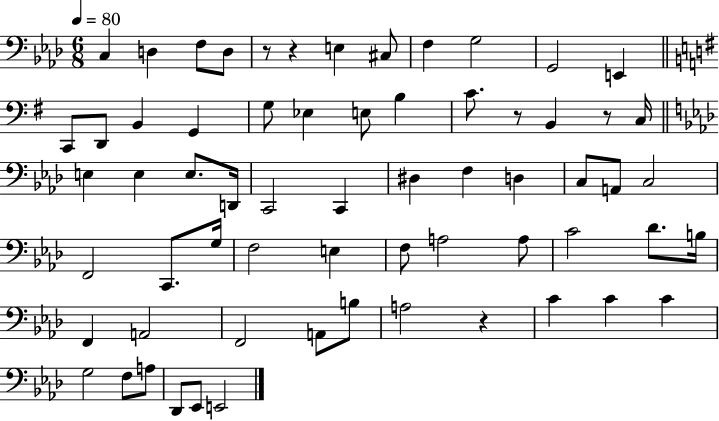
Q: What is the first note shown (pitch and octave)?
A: C3